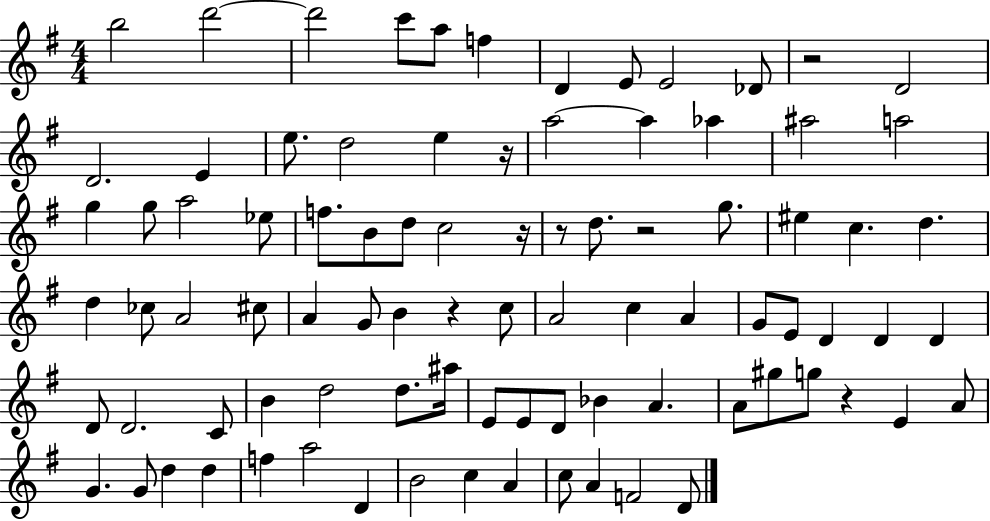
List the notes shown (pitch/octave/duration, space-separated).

B5/h D6/h D6/h C6/e A5/e F5/q D4/q E4/e E4/h Db4/e R/h D4/h D4/h. E4/q E5/e. D5/h E5/q R/s A5/h A5/q Ab5/q A#5/h A5/h G5/q G5/e A5/h Eb5/e F5/e. B4/e D5/e C5/h R/s R/e D5/e. R/h G5/e. E#5/q C5/q. D5/q. D5/q Cb5/e A4/h C#5/e A4/q G4/e B4/q R/q C5/e A4/h C5/q A4/q G4/e E4/e D4/q D4/q D4/q D4/e D4/h. C4/e B4/q D5/h D5/e. A#5/s E4/e E4/e D4/e Bb4/q A4/q. A4/e G#5/e G5/e R/q E4/q A4/e G4/q. G4/e D5/q D5/q F5/q A5/h D4/q B4/h C5/q A4/q C5/e A4/q F4/h D4/e